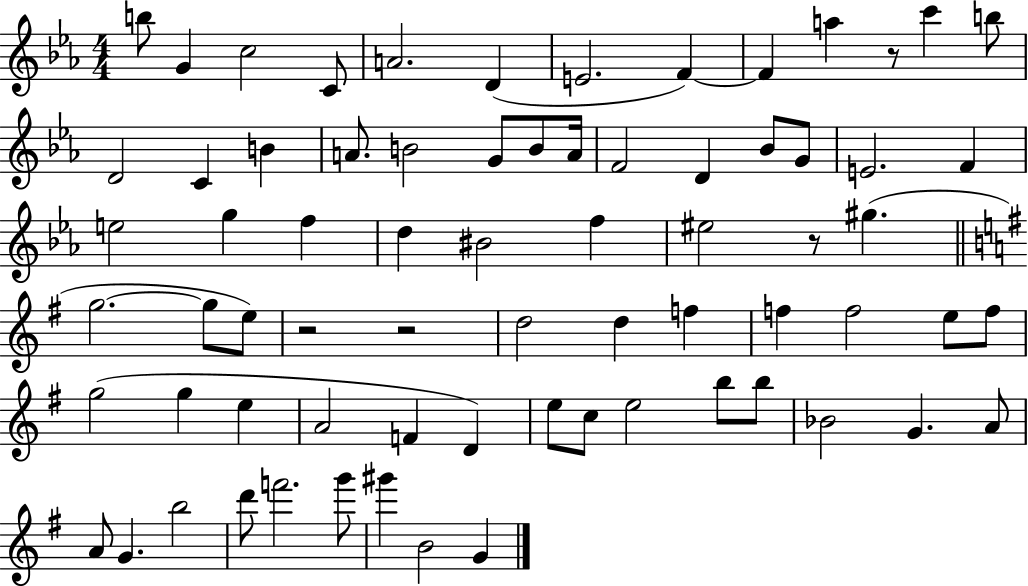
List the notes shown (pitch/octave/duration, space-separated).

B5/e G4/q C5/h C4/e A4/h. D4/q E4/h. F4/q F4/q A5/q R/e C6/q B5/e D4/h C4/q B4/q A4/e. B4/h G4/e B4/e A4/s F4/h D4/q Bb4/e G4/e E4/h. F4/q E5/h G5/q F5/q D5/q B#4/h F5/q E#5/h R/e G#5/q. G5/h. G5/e E5/e R/h R/h D5/h D5/q F5/q F5/q F5/h E5/e F5/e G5/h G5/q E5/q A4/h F4/q D4/q E5/e C5/e E5/h B5/e B5/e Bb4/h G4/q. A4/e A4/e G4/q. B5/h D6/e F6/h. G6/e G#6/q B4/h G4/q